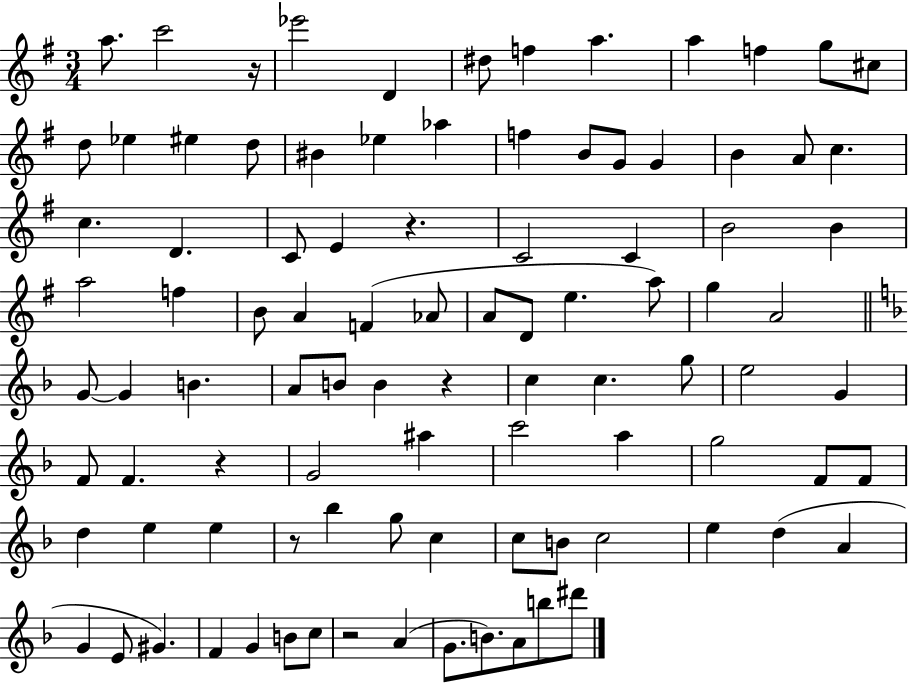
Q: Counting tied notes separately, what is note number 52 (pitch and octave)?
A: C5